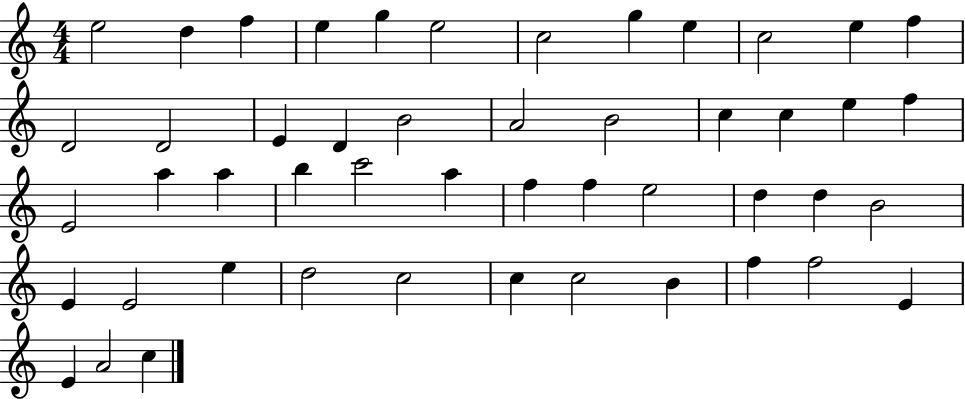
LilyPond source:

{
  \clef treble
  \numericTimeSignature
  \time 4/4
  \key c \major
  e''2 d''4 f''4 | e''4 g''4 e''2 | c''2 g''4 e''4 | c''2 e''4 f''4 | \break d'2 d'2 | e'4 d'4 b'2 | a'2 b'2 | c''4 c''4 e''4 f''4 | \break e'2 a''4 a''4 | b''4 c'''2 a''4 | f''4 f''4 e''2 | d''4 d''4 b'2 | \break e'4 e'2 e''4 | d''2 c''2 | c''4 c''2 b'4 | f''4 f''2 e'4 | \break e'4 a'2 c''4 | \bar "|."
}